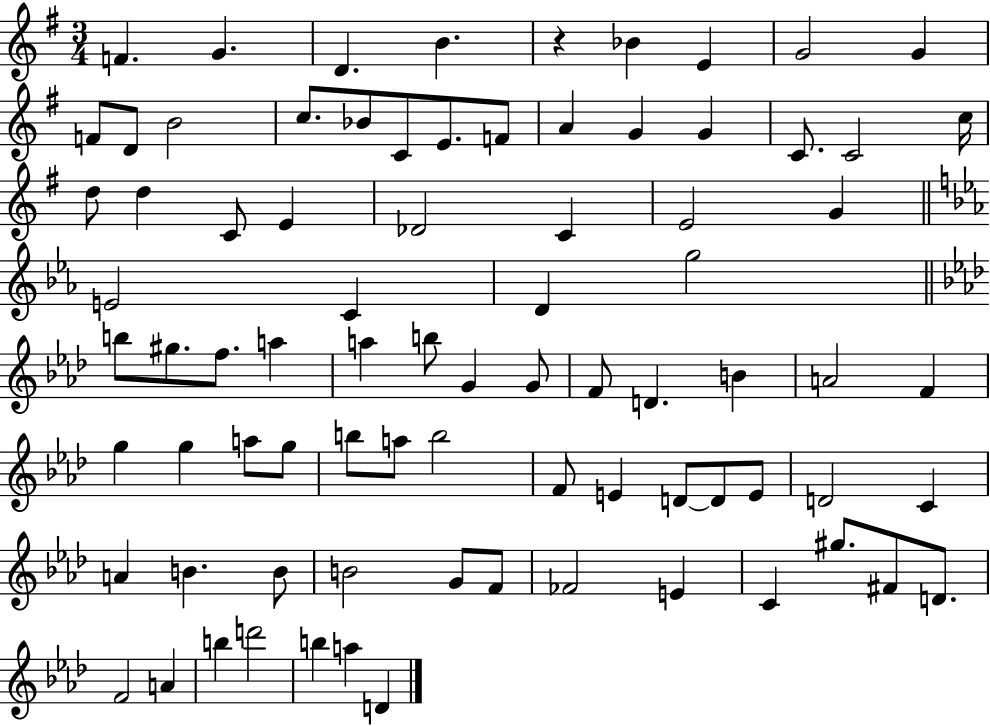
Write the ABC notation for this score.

X:1
T:
M:3/4
L:1/8
K:G
=F3 G3 | D3 B3 | z2 _B2 E2 | G4 G2 |
=F D B4 | c3/2 _B C E3/2 =F | A2 G2 G2 | C3/2 C4 c/2 |
d d2 C E2 | _D4 C2 | E4 G2 ||
K:Cm
=E4 C2 | D2 g4 ||
K:Ab
=b ^g3/2 f3/2 =a2 | =a2 =b G2 G | F =D3 =B2 | =A4 F2 |
g2 g2 =a g | =b =a =b4 | F =E2 =D- =D =E | =D4 C2 |
=A2 =B3 =B | =B4 G F | _F4 =E2 | C2 ^g3/2 ^F =D3/2 |
F4 =A2 | =b2 =d'4 | =b2 =a2 =D2 |]